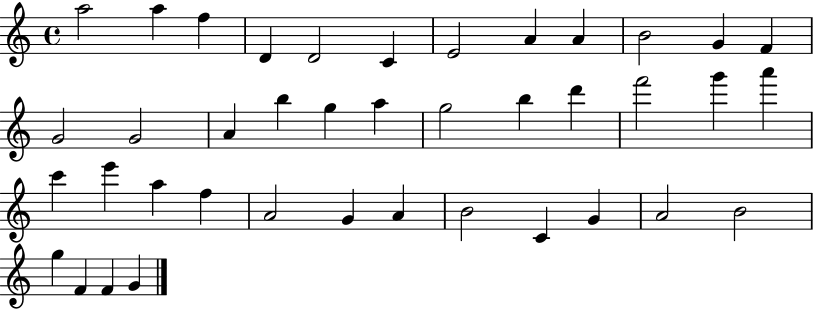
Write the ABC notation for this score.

X:1
T:
M:C
L:1/8
K:C
a4 a2 f2 | D2 D4 C2 | E4 A2 A2 | B4 G2 F2 |
G4 G4 | A2 b2 g2 a2 | g4 b2 d'2 | f'4 g'2 a'2 |
c'2 e'2 a2 f2 | A4 G2 A2 | B4 C2 G2 | A4 B4 |
g2 F2 F2 G2 |]